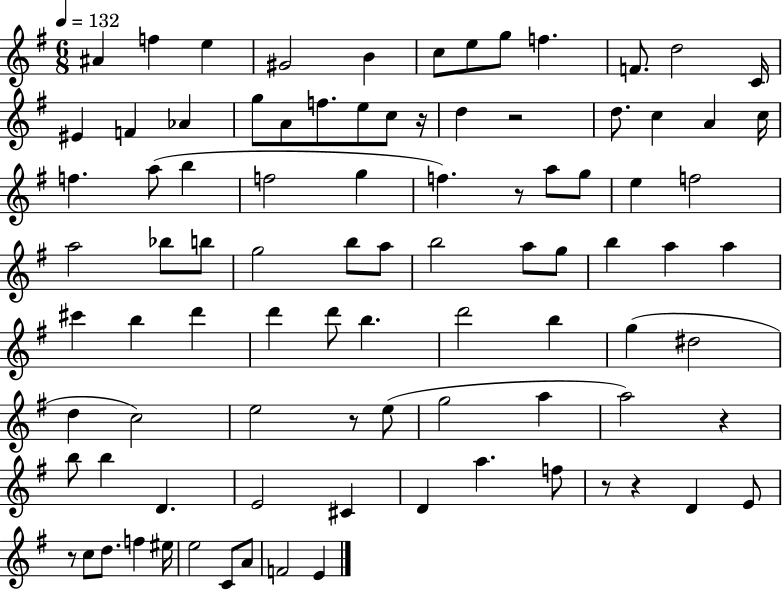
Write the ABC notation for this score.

X:1
T:
M:6/8
L:1/8
Q:1/4=132
K:G
^A2 =f2 e2 | ^G4 B2 | c e g =f3 | =F3/2 d4 C/2 |
^E2 =F2 _A2 | g A =f3/2 e c z/2 | d2 z4 | d3/2 c2 A2 c/2 |
=f3 (a b2 | =f4 g2 | =f3) z a g | e2 =f4 |
a4 _b =b | g4 b a | b4 a g | b2 a2 a2 |
^c'2 b2 d'2 | d'2 d' b3 | d'4 b2 | (g2 ^d4 |
d2 c4) | e4 z (e | g4 a2 | a4) z2 |
b b2 D3 | E4 ^C2 | D2 a3 =f | z z2 D2 E |
z c d3/2 =f2 ^e/2 | e4 C A | =F4 E2 |]